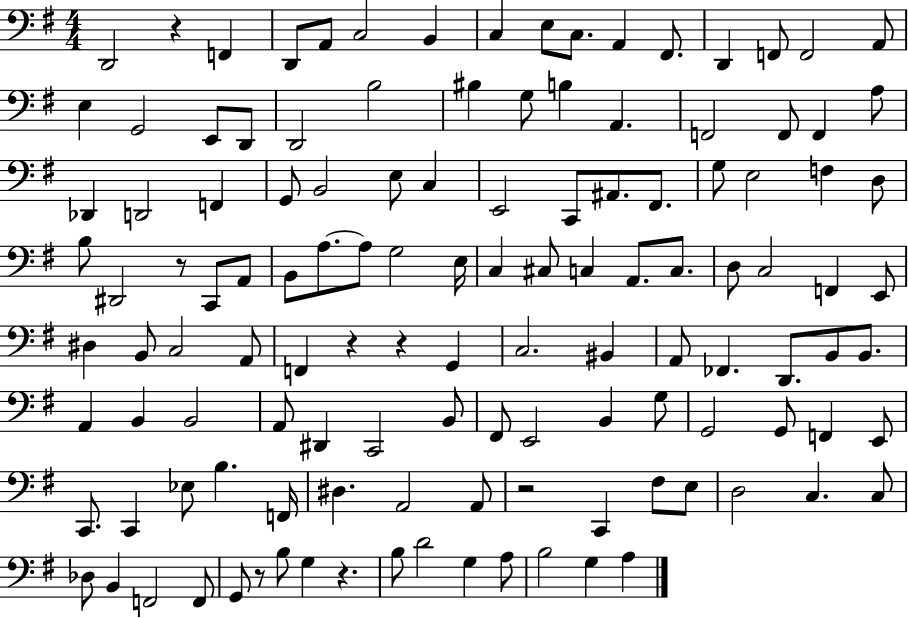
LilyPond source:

{
  \clef bass
  \numericTimeSignature
  \time 4/4
  \key g \major
  d,2 r4 f,4 | d,8 a,8 c2 b,4 | c4 e8 c8. a,4 fis,8. | d,4 f,8 f,2 a,8 | \break e4 g,2 e,8 d,8 | d,2 b2 | bis4 g8 b4 a,4. | f,2 f,8 f,4 a8 | \break des,4 d,2 f,4 | g,8 b,2 e8 c4 | e,2 c,8 ais,8. fis,8. | g8 e2 f4 d8 | \break b8 dis,2 r8 c,8 a,8 | b,8 a8.~ a8 g2 e16 | c4 cis8 c4 a,8. c8. | d8 c2 f,4 e,8 | \break dis4 b,8 c2 a,8 | f,4 r4 r4 g,4 | c2. bis,4 | a,8 fes,4. d,8. b,8 b,8. | \break a,4 b,4 b,2 | a,8 dis,4 c,2 b,8 | fis,8 e,2 b,4 g8 | g,2 g,8 f,4 e,8 | \break c,8. c,4 ees8 b4. f,16 | dis4. a,2 a,8 | r2 c,4 fis8 e8 | d2 c4. c8 | \break des8 b,4 f,2 f,8 | g,8 r8 b8 g4 r4. | b8 d'2 g4 a8 | b2 g4 a4 | \break \bar "|."
}